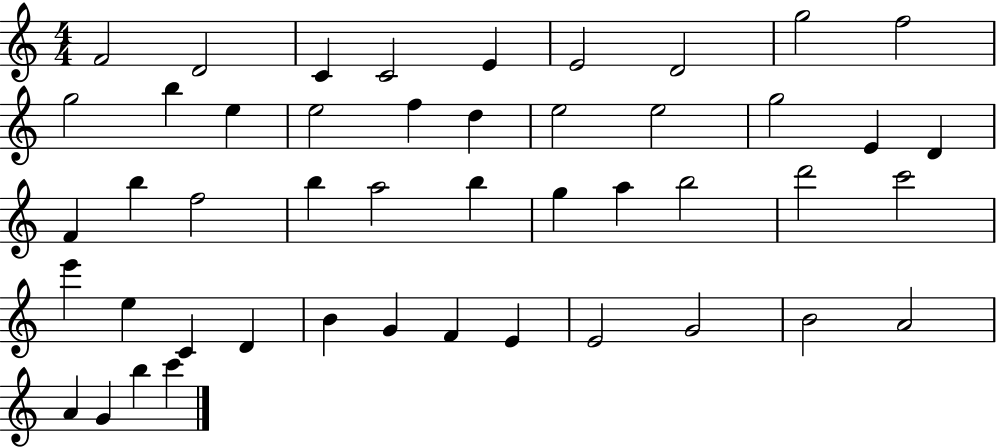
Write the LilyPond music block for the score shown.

{
  \clef treble
  \numericTimeSignature
  \time 4/4
  \key c \major
  f'2 d'2 | c'4 c'2 e'4 | e'2 d'2 | g''2 f''2 | \break g''2 b''4 e''4 | e''2 f''4 d''4 | e''2 e''2 | g''2 e'4 d'4 | \break f'4 b''4 f''2 | b''4 a''2 b''4 | g''4 a''4 b''2 | d'''2 c'''2 | \break e'''4 e''4 c'4 d'4 | b'4 g'4 f'4 e'4 | e'2 g'2 | b'2 a'2 | \break a'4 g'4 b''4 c'''4 | \bar "|."
}